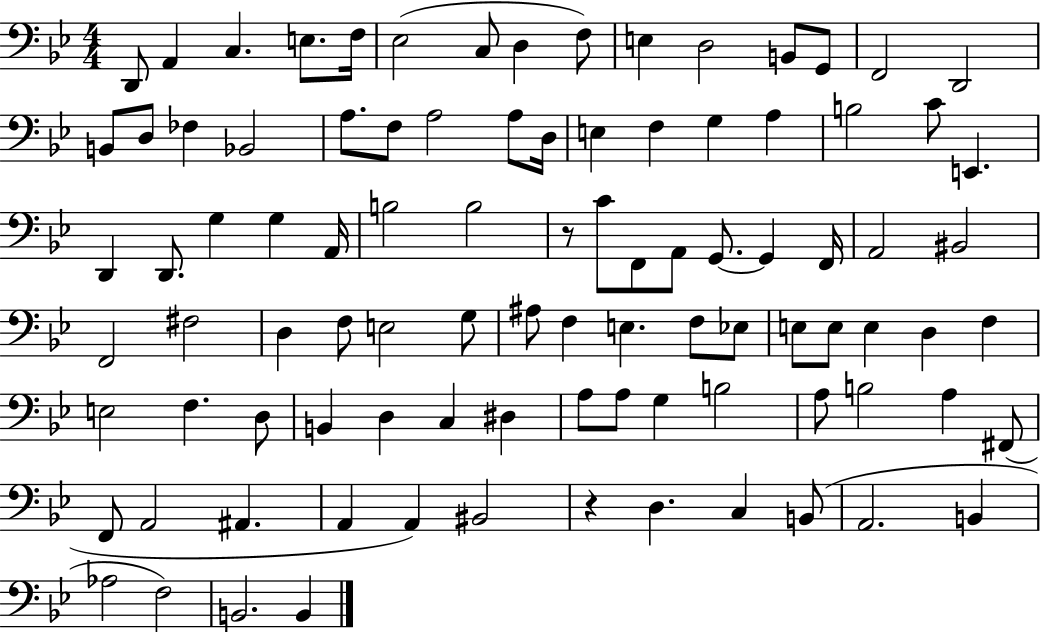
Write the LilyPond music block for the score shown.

{
  \clef bass
  \numericTimeSignature
  \time 4/4
  \key bes \major
  d,8 a,4 c4. e8. f16 | ees2( c8 d4 f8) | e4 d2 b,8 g,8 | f,2 d,2 | \break b,8 d8 fes4 bes,2 | a8. f8 a2 a8 d16 | e4 f4 g4 a4 | b2 c'8 e,4. | \break d,4 d,8. g4 g4 a,16 | b2 b2 | r8 c'8 f,8 a,8 g,8.~ g,4 f,16 | a,2 bis,2 | \break f,2 fis2 | d4 f8 e2 g8 | ais8 f4 e4. f8 ees8 | e8 e8 e4 d4 f4 | \break e2 f4. d8 | b,4 d4 c4 dis4 | a8 a8 g4 b2 | a8 b2 a4 fis,8( | \break f,8 a,2 ais,4. | a,4 a,4) bis,2 | r4 d4. c4 b,8( | a,2. b,4 | \break aes2 f2) | b,2. b,4 | \bar "|."
}